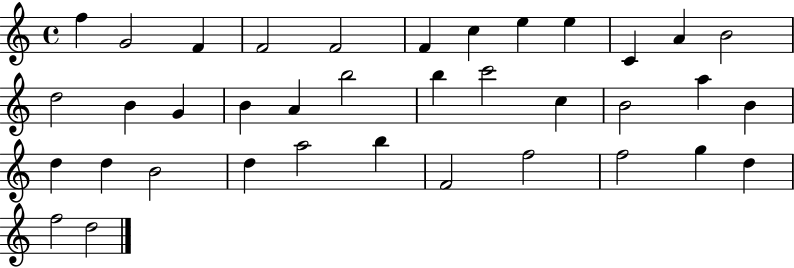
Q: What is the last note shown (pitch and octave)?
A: D5